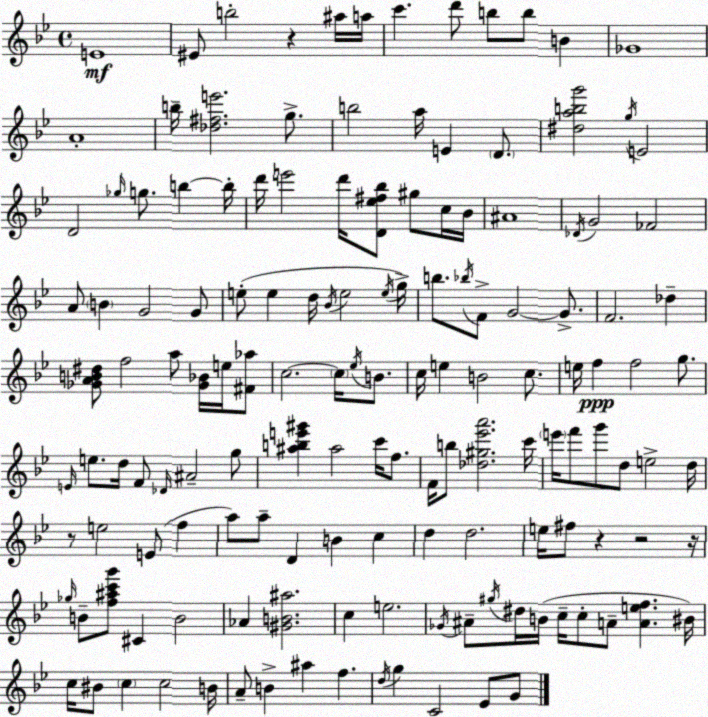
X:1
T:
M:C
L:1/8
K:Gm
!mf!=E8 | ^E .=b4 z2 ^a/2 =a/2 | c'3 d' =b =b =B2 | _G8 |
.A8 | !tenuto!=b/2 [_d^f=e']6 !accent!g3/2 | =b4 a/2 =E2 D3/2 | [^da=bg']4 {/g/2} =E4 |
D4 {_g/2} =g3/2 =b2- .=b/2 | d'/2 =e'4 d'/2 [D_e^fb] ^g c/2 B/2 | ^A8 | {/_D/2} G4 _F4 |
A =B2 G4 G | (.=e =e2 d/2 {/B/2} =e4 {/=e/2} !accent!g/2) | =b3/2 {/_b/2} !accent!F G4- !accent!G3/2 | F6 !tenuto!_d2 |
[_GA=B^d] f4 a [_G_B]/2 =e/2 [^F_a] | c6- c/2 {/e/2} =B3/2 | c/2 =e2 =B4 c3/2 | =e/2 !ppp!f2 f4 g3/2 |
{=E/2} =e3/2 d/2 F {_D/2} !tenuto!^A4 g | [^a=b=e'^g']2 ^a4 c'/2 f3/2 | F/2 =b [_d^ge'a']6 c'/2 | =e'/2 f' g' d !accent!=e4 d/2 |
z =e4 (=E f2 | a) !tenuto!a D2 =B2 c2 | d2 d6 | =e/2 ^f z2 z4 z/2 |
{_g/2} !tenuto!=B [f^ac'=g'] ^C2 =B4 | _A2 [^G=B^a]6 | c2 =e6 | {/_G/2} !tenuto!^A {/^g/2} ^d/2 (=B/2 !tenuto!c/2 .c !tenuto!=A [=A=ef]3 ^B/2) |
c/2 ^B c2 c4 =B/2 | !tenuto!A !accent!=B2 ^a2 f3 | {/d/2} g2 C4 E G |]